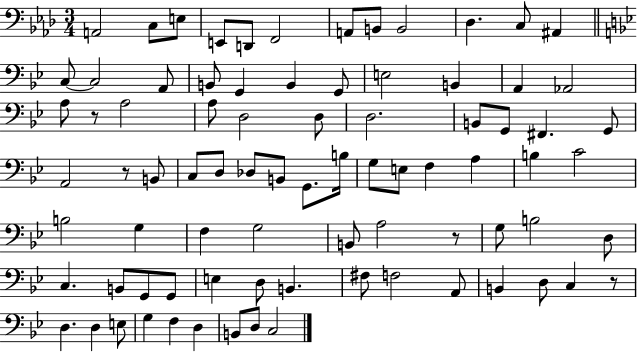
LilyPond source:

{
  \clef bass
  \numericTimeSignature
  \time 3/4
  \key aes \major
  a,2 c8 e8 | e,8 d,8 f,2 | a,8 b,8 b,2 | des4. c8 ais,4 | \break \bar "||" \break \key bes \major c8~ c2 a,8 | b,8 g,4 b,4 g,8 | e2 b,4 | a,4 aes,2 | \break a8 r8 a2 | a8 d2 d8 | d2. | b,8 g,8 fis,4. g,8 | \break a,2 r8 b,8 | c8 d8 des8 b,8 g,8. b16 | g8 e8 f4 a4 | b4 c'2 | \break b2 g4 | f4 g2 | b,8 a2 r8 | g8 b2 d8 | \break c4. b,8 g,8 g,8 | e4 d8 b,4. | fis8 f2 a,8 | b,4 d8 c4 r8 | \break d4. d4 e8 | g4 f4 d4 | b,8 d8 c2 | \bar "|."
}